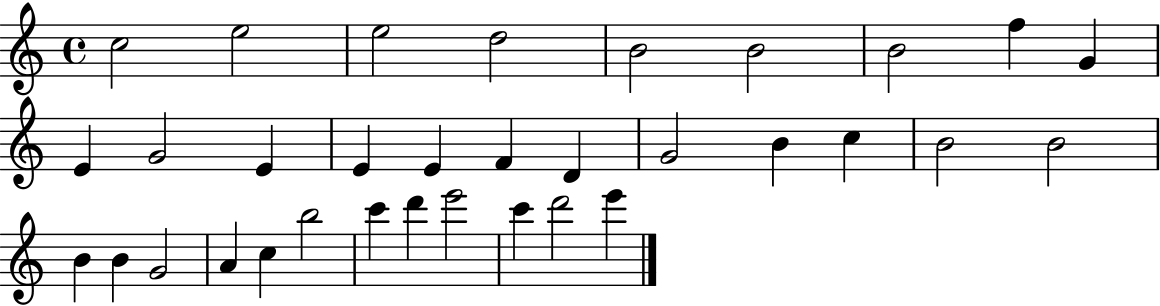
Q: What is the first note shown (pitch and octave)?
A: C5